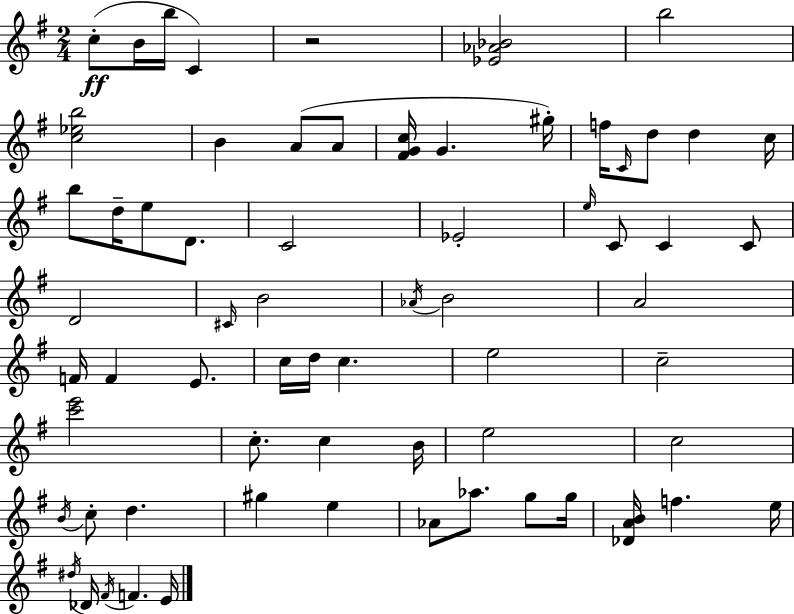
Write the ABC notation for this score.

X:1
T:
M:2/4
L:1/8
K:Em
(!ff!.c B/2 b/2 C2) | z4 | [_E_A_B]4 | b4 |
[c_eb]4 | B2 (A A | [FGc]/2 G3 .^g/2) | =f/2 {C/2} d d2 c/2 |
b !tenuto!d/2 e D3/2 | C4 | ._E4 | {e/2} C C2 C |
D4 | {^C/2} B4 | {/_A/2} B4 | A4 |
=F/2 =F2 E3/2 | c/2 d/2 c3 | e4 | !tenuto!c4 |
[c'e']4 | .c3/2 c2 B/2 | e4 | c4 |
{/B/2} .c d3 | ^g2 e2 | _A _a3/2 g g/2 | [_DAB]/2 =f3 e/2 |
{/^d/2} _D/2 {/F/2} =F3 E/2 |]